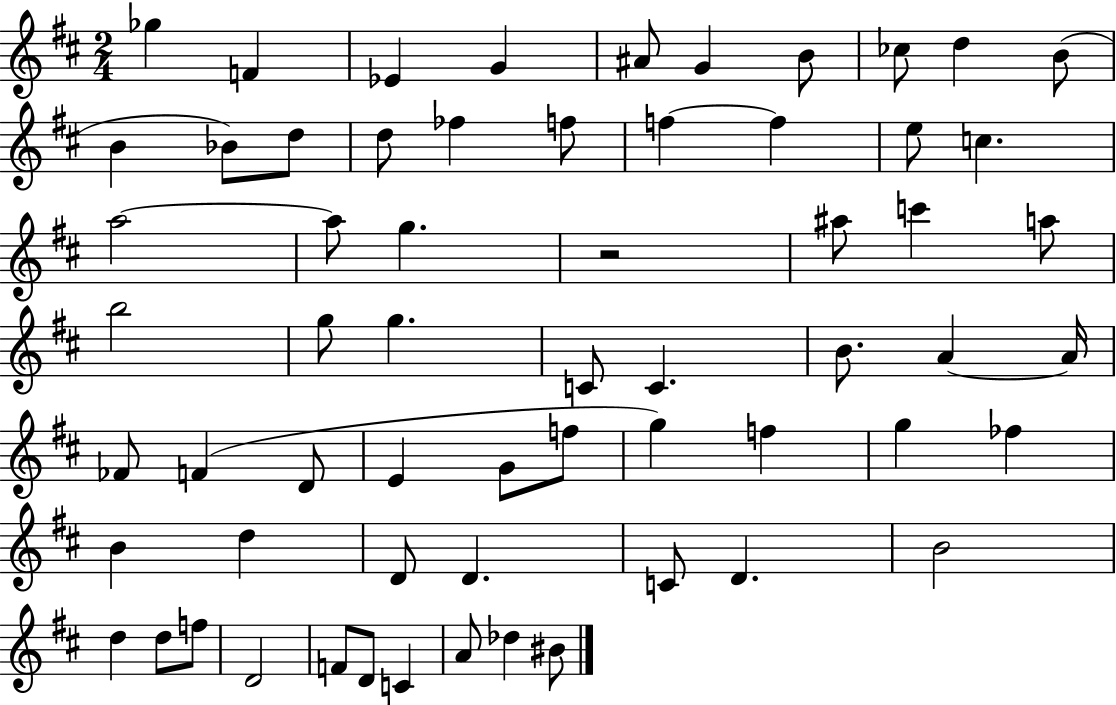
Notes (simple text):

Gb5/q F4/q Eb4/q G4/q A#4/e G4/q B4/e Cb5/e D5/q B4/e B4/q Bb4/e D5/e D5/e Fb5/q F5/e F5/q F5/q E5/e C5/q. A5/h A5/e G5/q. R/h A#5/e C6/q A5/e B5/h G5/e G5/q. C4/e C4/q. B4/e. A4/q A4/s Fb4/e F4/q D4/e E4/q G4/e F5/e G5/q F5/q G5/q Fb5/q B4/q D5/q D4/e D4/q. C4/e D4/q. B4/h D5/q D5/e F5/e D4/h F4/e D4/e C4/q A4/e Db5/q B#4/e